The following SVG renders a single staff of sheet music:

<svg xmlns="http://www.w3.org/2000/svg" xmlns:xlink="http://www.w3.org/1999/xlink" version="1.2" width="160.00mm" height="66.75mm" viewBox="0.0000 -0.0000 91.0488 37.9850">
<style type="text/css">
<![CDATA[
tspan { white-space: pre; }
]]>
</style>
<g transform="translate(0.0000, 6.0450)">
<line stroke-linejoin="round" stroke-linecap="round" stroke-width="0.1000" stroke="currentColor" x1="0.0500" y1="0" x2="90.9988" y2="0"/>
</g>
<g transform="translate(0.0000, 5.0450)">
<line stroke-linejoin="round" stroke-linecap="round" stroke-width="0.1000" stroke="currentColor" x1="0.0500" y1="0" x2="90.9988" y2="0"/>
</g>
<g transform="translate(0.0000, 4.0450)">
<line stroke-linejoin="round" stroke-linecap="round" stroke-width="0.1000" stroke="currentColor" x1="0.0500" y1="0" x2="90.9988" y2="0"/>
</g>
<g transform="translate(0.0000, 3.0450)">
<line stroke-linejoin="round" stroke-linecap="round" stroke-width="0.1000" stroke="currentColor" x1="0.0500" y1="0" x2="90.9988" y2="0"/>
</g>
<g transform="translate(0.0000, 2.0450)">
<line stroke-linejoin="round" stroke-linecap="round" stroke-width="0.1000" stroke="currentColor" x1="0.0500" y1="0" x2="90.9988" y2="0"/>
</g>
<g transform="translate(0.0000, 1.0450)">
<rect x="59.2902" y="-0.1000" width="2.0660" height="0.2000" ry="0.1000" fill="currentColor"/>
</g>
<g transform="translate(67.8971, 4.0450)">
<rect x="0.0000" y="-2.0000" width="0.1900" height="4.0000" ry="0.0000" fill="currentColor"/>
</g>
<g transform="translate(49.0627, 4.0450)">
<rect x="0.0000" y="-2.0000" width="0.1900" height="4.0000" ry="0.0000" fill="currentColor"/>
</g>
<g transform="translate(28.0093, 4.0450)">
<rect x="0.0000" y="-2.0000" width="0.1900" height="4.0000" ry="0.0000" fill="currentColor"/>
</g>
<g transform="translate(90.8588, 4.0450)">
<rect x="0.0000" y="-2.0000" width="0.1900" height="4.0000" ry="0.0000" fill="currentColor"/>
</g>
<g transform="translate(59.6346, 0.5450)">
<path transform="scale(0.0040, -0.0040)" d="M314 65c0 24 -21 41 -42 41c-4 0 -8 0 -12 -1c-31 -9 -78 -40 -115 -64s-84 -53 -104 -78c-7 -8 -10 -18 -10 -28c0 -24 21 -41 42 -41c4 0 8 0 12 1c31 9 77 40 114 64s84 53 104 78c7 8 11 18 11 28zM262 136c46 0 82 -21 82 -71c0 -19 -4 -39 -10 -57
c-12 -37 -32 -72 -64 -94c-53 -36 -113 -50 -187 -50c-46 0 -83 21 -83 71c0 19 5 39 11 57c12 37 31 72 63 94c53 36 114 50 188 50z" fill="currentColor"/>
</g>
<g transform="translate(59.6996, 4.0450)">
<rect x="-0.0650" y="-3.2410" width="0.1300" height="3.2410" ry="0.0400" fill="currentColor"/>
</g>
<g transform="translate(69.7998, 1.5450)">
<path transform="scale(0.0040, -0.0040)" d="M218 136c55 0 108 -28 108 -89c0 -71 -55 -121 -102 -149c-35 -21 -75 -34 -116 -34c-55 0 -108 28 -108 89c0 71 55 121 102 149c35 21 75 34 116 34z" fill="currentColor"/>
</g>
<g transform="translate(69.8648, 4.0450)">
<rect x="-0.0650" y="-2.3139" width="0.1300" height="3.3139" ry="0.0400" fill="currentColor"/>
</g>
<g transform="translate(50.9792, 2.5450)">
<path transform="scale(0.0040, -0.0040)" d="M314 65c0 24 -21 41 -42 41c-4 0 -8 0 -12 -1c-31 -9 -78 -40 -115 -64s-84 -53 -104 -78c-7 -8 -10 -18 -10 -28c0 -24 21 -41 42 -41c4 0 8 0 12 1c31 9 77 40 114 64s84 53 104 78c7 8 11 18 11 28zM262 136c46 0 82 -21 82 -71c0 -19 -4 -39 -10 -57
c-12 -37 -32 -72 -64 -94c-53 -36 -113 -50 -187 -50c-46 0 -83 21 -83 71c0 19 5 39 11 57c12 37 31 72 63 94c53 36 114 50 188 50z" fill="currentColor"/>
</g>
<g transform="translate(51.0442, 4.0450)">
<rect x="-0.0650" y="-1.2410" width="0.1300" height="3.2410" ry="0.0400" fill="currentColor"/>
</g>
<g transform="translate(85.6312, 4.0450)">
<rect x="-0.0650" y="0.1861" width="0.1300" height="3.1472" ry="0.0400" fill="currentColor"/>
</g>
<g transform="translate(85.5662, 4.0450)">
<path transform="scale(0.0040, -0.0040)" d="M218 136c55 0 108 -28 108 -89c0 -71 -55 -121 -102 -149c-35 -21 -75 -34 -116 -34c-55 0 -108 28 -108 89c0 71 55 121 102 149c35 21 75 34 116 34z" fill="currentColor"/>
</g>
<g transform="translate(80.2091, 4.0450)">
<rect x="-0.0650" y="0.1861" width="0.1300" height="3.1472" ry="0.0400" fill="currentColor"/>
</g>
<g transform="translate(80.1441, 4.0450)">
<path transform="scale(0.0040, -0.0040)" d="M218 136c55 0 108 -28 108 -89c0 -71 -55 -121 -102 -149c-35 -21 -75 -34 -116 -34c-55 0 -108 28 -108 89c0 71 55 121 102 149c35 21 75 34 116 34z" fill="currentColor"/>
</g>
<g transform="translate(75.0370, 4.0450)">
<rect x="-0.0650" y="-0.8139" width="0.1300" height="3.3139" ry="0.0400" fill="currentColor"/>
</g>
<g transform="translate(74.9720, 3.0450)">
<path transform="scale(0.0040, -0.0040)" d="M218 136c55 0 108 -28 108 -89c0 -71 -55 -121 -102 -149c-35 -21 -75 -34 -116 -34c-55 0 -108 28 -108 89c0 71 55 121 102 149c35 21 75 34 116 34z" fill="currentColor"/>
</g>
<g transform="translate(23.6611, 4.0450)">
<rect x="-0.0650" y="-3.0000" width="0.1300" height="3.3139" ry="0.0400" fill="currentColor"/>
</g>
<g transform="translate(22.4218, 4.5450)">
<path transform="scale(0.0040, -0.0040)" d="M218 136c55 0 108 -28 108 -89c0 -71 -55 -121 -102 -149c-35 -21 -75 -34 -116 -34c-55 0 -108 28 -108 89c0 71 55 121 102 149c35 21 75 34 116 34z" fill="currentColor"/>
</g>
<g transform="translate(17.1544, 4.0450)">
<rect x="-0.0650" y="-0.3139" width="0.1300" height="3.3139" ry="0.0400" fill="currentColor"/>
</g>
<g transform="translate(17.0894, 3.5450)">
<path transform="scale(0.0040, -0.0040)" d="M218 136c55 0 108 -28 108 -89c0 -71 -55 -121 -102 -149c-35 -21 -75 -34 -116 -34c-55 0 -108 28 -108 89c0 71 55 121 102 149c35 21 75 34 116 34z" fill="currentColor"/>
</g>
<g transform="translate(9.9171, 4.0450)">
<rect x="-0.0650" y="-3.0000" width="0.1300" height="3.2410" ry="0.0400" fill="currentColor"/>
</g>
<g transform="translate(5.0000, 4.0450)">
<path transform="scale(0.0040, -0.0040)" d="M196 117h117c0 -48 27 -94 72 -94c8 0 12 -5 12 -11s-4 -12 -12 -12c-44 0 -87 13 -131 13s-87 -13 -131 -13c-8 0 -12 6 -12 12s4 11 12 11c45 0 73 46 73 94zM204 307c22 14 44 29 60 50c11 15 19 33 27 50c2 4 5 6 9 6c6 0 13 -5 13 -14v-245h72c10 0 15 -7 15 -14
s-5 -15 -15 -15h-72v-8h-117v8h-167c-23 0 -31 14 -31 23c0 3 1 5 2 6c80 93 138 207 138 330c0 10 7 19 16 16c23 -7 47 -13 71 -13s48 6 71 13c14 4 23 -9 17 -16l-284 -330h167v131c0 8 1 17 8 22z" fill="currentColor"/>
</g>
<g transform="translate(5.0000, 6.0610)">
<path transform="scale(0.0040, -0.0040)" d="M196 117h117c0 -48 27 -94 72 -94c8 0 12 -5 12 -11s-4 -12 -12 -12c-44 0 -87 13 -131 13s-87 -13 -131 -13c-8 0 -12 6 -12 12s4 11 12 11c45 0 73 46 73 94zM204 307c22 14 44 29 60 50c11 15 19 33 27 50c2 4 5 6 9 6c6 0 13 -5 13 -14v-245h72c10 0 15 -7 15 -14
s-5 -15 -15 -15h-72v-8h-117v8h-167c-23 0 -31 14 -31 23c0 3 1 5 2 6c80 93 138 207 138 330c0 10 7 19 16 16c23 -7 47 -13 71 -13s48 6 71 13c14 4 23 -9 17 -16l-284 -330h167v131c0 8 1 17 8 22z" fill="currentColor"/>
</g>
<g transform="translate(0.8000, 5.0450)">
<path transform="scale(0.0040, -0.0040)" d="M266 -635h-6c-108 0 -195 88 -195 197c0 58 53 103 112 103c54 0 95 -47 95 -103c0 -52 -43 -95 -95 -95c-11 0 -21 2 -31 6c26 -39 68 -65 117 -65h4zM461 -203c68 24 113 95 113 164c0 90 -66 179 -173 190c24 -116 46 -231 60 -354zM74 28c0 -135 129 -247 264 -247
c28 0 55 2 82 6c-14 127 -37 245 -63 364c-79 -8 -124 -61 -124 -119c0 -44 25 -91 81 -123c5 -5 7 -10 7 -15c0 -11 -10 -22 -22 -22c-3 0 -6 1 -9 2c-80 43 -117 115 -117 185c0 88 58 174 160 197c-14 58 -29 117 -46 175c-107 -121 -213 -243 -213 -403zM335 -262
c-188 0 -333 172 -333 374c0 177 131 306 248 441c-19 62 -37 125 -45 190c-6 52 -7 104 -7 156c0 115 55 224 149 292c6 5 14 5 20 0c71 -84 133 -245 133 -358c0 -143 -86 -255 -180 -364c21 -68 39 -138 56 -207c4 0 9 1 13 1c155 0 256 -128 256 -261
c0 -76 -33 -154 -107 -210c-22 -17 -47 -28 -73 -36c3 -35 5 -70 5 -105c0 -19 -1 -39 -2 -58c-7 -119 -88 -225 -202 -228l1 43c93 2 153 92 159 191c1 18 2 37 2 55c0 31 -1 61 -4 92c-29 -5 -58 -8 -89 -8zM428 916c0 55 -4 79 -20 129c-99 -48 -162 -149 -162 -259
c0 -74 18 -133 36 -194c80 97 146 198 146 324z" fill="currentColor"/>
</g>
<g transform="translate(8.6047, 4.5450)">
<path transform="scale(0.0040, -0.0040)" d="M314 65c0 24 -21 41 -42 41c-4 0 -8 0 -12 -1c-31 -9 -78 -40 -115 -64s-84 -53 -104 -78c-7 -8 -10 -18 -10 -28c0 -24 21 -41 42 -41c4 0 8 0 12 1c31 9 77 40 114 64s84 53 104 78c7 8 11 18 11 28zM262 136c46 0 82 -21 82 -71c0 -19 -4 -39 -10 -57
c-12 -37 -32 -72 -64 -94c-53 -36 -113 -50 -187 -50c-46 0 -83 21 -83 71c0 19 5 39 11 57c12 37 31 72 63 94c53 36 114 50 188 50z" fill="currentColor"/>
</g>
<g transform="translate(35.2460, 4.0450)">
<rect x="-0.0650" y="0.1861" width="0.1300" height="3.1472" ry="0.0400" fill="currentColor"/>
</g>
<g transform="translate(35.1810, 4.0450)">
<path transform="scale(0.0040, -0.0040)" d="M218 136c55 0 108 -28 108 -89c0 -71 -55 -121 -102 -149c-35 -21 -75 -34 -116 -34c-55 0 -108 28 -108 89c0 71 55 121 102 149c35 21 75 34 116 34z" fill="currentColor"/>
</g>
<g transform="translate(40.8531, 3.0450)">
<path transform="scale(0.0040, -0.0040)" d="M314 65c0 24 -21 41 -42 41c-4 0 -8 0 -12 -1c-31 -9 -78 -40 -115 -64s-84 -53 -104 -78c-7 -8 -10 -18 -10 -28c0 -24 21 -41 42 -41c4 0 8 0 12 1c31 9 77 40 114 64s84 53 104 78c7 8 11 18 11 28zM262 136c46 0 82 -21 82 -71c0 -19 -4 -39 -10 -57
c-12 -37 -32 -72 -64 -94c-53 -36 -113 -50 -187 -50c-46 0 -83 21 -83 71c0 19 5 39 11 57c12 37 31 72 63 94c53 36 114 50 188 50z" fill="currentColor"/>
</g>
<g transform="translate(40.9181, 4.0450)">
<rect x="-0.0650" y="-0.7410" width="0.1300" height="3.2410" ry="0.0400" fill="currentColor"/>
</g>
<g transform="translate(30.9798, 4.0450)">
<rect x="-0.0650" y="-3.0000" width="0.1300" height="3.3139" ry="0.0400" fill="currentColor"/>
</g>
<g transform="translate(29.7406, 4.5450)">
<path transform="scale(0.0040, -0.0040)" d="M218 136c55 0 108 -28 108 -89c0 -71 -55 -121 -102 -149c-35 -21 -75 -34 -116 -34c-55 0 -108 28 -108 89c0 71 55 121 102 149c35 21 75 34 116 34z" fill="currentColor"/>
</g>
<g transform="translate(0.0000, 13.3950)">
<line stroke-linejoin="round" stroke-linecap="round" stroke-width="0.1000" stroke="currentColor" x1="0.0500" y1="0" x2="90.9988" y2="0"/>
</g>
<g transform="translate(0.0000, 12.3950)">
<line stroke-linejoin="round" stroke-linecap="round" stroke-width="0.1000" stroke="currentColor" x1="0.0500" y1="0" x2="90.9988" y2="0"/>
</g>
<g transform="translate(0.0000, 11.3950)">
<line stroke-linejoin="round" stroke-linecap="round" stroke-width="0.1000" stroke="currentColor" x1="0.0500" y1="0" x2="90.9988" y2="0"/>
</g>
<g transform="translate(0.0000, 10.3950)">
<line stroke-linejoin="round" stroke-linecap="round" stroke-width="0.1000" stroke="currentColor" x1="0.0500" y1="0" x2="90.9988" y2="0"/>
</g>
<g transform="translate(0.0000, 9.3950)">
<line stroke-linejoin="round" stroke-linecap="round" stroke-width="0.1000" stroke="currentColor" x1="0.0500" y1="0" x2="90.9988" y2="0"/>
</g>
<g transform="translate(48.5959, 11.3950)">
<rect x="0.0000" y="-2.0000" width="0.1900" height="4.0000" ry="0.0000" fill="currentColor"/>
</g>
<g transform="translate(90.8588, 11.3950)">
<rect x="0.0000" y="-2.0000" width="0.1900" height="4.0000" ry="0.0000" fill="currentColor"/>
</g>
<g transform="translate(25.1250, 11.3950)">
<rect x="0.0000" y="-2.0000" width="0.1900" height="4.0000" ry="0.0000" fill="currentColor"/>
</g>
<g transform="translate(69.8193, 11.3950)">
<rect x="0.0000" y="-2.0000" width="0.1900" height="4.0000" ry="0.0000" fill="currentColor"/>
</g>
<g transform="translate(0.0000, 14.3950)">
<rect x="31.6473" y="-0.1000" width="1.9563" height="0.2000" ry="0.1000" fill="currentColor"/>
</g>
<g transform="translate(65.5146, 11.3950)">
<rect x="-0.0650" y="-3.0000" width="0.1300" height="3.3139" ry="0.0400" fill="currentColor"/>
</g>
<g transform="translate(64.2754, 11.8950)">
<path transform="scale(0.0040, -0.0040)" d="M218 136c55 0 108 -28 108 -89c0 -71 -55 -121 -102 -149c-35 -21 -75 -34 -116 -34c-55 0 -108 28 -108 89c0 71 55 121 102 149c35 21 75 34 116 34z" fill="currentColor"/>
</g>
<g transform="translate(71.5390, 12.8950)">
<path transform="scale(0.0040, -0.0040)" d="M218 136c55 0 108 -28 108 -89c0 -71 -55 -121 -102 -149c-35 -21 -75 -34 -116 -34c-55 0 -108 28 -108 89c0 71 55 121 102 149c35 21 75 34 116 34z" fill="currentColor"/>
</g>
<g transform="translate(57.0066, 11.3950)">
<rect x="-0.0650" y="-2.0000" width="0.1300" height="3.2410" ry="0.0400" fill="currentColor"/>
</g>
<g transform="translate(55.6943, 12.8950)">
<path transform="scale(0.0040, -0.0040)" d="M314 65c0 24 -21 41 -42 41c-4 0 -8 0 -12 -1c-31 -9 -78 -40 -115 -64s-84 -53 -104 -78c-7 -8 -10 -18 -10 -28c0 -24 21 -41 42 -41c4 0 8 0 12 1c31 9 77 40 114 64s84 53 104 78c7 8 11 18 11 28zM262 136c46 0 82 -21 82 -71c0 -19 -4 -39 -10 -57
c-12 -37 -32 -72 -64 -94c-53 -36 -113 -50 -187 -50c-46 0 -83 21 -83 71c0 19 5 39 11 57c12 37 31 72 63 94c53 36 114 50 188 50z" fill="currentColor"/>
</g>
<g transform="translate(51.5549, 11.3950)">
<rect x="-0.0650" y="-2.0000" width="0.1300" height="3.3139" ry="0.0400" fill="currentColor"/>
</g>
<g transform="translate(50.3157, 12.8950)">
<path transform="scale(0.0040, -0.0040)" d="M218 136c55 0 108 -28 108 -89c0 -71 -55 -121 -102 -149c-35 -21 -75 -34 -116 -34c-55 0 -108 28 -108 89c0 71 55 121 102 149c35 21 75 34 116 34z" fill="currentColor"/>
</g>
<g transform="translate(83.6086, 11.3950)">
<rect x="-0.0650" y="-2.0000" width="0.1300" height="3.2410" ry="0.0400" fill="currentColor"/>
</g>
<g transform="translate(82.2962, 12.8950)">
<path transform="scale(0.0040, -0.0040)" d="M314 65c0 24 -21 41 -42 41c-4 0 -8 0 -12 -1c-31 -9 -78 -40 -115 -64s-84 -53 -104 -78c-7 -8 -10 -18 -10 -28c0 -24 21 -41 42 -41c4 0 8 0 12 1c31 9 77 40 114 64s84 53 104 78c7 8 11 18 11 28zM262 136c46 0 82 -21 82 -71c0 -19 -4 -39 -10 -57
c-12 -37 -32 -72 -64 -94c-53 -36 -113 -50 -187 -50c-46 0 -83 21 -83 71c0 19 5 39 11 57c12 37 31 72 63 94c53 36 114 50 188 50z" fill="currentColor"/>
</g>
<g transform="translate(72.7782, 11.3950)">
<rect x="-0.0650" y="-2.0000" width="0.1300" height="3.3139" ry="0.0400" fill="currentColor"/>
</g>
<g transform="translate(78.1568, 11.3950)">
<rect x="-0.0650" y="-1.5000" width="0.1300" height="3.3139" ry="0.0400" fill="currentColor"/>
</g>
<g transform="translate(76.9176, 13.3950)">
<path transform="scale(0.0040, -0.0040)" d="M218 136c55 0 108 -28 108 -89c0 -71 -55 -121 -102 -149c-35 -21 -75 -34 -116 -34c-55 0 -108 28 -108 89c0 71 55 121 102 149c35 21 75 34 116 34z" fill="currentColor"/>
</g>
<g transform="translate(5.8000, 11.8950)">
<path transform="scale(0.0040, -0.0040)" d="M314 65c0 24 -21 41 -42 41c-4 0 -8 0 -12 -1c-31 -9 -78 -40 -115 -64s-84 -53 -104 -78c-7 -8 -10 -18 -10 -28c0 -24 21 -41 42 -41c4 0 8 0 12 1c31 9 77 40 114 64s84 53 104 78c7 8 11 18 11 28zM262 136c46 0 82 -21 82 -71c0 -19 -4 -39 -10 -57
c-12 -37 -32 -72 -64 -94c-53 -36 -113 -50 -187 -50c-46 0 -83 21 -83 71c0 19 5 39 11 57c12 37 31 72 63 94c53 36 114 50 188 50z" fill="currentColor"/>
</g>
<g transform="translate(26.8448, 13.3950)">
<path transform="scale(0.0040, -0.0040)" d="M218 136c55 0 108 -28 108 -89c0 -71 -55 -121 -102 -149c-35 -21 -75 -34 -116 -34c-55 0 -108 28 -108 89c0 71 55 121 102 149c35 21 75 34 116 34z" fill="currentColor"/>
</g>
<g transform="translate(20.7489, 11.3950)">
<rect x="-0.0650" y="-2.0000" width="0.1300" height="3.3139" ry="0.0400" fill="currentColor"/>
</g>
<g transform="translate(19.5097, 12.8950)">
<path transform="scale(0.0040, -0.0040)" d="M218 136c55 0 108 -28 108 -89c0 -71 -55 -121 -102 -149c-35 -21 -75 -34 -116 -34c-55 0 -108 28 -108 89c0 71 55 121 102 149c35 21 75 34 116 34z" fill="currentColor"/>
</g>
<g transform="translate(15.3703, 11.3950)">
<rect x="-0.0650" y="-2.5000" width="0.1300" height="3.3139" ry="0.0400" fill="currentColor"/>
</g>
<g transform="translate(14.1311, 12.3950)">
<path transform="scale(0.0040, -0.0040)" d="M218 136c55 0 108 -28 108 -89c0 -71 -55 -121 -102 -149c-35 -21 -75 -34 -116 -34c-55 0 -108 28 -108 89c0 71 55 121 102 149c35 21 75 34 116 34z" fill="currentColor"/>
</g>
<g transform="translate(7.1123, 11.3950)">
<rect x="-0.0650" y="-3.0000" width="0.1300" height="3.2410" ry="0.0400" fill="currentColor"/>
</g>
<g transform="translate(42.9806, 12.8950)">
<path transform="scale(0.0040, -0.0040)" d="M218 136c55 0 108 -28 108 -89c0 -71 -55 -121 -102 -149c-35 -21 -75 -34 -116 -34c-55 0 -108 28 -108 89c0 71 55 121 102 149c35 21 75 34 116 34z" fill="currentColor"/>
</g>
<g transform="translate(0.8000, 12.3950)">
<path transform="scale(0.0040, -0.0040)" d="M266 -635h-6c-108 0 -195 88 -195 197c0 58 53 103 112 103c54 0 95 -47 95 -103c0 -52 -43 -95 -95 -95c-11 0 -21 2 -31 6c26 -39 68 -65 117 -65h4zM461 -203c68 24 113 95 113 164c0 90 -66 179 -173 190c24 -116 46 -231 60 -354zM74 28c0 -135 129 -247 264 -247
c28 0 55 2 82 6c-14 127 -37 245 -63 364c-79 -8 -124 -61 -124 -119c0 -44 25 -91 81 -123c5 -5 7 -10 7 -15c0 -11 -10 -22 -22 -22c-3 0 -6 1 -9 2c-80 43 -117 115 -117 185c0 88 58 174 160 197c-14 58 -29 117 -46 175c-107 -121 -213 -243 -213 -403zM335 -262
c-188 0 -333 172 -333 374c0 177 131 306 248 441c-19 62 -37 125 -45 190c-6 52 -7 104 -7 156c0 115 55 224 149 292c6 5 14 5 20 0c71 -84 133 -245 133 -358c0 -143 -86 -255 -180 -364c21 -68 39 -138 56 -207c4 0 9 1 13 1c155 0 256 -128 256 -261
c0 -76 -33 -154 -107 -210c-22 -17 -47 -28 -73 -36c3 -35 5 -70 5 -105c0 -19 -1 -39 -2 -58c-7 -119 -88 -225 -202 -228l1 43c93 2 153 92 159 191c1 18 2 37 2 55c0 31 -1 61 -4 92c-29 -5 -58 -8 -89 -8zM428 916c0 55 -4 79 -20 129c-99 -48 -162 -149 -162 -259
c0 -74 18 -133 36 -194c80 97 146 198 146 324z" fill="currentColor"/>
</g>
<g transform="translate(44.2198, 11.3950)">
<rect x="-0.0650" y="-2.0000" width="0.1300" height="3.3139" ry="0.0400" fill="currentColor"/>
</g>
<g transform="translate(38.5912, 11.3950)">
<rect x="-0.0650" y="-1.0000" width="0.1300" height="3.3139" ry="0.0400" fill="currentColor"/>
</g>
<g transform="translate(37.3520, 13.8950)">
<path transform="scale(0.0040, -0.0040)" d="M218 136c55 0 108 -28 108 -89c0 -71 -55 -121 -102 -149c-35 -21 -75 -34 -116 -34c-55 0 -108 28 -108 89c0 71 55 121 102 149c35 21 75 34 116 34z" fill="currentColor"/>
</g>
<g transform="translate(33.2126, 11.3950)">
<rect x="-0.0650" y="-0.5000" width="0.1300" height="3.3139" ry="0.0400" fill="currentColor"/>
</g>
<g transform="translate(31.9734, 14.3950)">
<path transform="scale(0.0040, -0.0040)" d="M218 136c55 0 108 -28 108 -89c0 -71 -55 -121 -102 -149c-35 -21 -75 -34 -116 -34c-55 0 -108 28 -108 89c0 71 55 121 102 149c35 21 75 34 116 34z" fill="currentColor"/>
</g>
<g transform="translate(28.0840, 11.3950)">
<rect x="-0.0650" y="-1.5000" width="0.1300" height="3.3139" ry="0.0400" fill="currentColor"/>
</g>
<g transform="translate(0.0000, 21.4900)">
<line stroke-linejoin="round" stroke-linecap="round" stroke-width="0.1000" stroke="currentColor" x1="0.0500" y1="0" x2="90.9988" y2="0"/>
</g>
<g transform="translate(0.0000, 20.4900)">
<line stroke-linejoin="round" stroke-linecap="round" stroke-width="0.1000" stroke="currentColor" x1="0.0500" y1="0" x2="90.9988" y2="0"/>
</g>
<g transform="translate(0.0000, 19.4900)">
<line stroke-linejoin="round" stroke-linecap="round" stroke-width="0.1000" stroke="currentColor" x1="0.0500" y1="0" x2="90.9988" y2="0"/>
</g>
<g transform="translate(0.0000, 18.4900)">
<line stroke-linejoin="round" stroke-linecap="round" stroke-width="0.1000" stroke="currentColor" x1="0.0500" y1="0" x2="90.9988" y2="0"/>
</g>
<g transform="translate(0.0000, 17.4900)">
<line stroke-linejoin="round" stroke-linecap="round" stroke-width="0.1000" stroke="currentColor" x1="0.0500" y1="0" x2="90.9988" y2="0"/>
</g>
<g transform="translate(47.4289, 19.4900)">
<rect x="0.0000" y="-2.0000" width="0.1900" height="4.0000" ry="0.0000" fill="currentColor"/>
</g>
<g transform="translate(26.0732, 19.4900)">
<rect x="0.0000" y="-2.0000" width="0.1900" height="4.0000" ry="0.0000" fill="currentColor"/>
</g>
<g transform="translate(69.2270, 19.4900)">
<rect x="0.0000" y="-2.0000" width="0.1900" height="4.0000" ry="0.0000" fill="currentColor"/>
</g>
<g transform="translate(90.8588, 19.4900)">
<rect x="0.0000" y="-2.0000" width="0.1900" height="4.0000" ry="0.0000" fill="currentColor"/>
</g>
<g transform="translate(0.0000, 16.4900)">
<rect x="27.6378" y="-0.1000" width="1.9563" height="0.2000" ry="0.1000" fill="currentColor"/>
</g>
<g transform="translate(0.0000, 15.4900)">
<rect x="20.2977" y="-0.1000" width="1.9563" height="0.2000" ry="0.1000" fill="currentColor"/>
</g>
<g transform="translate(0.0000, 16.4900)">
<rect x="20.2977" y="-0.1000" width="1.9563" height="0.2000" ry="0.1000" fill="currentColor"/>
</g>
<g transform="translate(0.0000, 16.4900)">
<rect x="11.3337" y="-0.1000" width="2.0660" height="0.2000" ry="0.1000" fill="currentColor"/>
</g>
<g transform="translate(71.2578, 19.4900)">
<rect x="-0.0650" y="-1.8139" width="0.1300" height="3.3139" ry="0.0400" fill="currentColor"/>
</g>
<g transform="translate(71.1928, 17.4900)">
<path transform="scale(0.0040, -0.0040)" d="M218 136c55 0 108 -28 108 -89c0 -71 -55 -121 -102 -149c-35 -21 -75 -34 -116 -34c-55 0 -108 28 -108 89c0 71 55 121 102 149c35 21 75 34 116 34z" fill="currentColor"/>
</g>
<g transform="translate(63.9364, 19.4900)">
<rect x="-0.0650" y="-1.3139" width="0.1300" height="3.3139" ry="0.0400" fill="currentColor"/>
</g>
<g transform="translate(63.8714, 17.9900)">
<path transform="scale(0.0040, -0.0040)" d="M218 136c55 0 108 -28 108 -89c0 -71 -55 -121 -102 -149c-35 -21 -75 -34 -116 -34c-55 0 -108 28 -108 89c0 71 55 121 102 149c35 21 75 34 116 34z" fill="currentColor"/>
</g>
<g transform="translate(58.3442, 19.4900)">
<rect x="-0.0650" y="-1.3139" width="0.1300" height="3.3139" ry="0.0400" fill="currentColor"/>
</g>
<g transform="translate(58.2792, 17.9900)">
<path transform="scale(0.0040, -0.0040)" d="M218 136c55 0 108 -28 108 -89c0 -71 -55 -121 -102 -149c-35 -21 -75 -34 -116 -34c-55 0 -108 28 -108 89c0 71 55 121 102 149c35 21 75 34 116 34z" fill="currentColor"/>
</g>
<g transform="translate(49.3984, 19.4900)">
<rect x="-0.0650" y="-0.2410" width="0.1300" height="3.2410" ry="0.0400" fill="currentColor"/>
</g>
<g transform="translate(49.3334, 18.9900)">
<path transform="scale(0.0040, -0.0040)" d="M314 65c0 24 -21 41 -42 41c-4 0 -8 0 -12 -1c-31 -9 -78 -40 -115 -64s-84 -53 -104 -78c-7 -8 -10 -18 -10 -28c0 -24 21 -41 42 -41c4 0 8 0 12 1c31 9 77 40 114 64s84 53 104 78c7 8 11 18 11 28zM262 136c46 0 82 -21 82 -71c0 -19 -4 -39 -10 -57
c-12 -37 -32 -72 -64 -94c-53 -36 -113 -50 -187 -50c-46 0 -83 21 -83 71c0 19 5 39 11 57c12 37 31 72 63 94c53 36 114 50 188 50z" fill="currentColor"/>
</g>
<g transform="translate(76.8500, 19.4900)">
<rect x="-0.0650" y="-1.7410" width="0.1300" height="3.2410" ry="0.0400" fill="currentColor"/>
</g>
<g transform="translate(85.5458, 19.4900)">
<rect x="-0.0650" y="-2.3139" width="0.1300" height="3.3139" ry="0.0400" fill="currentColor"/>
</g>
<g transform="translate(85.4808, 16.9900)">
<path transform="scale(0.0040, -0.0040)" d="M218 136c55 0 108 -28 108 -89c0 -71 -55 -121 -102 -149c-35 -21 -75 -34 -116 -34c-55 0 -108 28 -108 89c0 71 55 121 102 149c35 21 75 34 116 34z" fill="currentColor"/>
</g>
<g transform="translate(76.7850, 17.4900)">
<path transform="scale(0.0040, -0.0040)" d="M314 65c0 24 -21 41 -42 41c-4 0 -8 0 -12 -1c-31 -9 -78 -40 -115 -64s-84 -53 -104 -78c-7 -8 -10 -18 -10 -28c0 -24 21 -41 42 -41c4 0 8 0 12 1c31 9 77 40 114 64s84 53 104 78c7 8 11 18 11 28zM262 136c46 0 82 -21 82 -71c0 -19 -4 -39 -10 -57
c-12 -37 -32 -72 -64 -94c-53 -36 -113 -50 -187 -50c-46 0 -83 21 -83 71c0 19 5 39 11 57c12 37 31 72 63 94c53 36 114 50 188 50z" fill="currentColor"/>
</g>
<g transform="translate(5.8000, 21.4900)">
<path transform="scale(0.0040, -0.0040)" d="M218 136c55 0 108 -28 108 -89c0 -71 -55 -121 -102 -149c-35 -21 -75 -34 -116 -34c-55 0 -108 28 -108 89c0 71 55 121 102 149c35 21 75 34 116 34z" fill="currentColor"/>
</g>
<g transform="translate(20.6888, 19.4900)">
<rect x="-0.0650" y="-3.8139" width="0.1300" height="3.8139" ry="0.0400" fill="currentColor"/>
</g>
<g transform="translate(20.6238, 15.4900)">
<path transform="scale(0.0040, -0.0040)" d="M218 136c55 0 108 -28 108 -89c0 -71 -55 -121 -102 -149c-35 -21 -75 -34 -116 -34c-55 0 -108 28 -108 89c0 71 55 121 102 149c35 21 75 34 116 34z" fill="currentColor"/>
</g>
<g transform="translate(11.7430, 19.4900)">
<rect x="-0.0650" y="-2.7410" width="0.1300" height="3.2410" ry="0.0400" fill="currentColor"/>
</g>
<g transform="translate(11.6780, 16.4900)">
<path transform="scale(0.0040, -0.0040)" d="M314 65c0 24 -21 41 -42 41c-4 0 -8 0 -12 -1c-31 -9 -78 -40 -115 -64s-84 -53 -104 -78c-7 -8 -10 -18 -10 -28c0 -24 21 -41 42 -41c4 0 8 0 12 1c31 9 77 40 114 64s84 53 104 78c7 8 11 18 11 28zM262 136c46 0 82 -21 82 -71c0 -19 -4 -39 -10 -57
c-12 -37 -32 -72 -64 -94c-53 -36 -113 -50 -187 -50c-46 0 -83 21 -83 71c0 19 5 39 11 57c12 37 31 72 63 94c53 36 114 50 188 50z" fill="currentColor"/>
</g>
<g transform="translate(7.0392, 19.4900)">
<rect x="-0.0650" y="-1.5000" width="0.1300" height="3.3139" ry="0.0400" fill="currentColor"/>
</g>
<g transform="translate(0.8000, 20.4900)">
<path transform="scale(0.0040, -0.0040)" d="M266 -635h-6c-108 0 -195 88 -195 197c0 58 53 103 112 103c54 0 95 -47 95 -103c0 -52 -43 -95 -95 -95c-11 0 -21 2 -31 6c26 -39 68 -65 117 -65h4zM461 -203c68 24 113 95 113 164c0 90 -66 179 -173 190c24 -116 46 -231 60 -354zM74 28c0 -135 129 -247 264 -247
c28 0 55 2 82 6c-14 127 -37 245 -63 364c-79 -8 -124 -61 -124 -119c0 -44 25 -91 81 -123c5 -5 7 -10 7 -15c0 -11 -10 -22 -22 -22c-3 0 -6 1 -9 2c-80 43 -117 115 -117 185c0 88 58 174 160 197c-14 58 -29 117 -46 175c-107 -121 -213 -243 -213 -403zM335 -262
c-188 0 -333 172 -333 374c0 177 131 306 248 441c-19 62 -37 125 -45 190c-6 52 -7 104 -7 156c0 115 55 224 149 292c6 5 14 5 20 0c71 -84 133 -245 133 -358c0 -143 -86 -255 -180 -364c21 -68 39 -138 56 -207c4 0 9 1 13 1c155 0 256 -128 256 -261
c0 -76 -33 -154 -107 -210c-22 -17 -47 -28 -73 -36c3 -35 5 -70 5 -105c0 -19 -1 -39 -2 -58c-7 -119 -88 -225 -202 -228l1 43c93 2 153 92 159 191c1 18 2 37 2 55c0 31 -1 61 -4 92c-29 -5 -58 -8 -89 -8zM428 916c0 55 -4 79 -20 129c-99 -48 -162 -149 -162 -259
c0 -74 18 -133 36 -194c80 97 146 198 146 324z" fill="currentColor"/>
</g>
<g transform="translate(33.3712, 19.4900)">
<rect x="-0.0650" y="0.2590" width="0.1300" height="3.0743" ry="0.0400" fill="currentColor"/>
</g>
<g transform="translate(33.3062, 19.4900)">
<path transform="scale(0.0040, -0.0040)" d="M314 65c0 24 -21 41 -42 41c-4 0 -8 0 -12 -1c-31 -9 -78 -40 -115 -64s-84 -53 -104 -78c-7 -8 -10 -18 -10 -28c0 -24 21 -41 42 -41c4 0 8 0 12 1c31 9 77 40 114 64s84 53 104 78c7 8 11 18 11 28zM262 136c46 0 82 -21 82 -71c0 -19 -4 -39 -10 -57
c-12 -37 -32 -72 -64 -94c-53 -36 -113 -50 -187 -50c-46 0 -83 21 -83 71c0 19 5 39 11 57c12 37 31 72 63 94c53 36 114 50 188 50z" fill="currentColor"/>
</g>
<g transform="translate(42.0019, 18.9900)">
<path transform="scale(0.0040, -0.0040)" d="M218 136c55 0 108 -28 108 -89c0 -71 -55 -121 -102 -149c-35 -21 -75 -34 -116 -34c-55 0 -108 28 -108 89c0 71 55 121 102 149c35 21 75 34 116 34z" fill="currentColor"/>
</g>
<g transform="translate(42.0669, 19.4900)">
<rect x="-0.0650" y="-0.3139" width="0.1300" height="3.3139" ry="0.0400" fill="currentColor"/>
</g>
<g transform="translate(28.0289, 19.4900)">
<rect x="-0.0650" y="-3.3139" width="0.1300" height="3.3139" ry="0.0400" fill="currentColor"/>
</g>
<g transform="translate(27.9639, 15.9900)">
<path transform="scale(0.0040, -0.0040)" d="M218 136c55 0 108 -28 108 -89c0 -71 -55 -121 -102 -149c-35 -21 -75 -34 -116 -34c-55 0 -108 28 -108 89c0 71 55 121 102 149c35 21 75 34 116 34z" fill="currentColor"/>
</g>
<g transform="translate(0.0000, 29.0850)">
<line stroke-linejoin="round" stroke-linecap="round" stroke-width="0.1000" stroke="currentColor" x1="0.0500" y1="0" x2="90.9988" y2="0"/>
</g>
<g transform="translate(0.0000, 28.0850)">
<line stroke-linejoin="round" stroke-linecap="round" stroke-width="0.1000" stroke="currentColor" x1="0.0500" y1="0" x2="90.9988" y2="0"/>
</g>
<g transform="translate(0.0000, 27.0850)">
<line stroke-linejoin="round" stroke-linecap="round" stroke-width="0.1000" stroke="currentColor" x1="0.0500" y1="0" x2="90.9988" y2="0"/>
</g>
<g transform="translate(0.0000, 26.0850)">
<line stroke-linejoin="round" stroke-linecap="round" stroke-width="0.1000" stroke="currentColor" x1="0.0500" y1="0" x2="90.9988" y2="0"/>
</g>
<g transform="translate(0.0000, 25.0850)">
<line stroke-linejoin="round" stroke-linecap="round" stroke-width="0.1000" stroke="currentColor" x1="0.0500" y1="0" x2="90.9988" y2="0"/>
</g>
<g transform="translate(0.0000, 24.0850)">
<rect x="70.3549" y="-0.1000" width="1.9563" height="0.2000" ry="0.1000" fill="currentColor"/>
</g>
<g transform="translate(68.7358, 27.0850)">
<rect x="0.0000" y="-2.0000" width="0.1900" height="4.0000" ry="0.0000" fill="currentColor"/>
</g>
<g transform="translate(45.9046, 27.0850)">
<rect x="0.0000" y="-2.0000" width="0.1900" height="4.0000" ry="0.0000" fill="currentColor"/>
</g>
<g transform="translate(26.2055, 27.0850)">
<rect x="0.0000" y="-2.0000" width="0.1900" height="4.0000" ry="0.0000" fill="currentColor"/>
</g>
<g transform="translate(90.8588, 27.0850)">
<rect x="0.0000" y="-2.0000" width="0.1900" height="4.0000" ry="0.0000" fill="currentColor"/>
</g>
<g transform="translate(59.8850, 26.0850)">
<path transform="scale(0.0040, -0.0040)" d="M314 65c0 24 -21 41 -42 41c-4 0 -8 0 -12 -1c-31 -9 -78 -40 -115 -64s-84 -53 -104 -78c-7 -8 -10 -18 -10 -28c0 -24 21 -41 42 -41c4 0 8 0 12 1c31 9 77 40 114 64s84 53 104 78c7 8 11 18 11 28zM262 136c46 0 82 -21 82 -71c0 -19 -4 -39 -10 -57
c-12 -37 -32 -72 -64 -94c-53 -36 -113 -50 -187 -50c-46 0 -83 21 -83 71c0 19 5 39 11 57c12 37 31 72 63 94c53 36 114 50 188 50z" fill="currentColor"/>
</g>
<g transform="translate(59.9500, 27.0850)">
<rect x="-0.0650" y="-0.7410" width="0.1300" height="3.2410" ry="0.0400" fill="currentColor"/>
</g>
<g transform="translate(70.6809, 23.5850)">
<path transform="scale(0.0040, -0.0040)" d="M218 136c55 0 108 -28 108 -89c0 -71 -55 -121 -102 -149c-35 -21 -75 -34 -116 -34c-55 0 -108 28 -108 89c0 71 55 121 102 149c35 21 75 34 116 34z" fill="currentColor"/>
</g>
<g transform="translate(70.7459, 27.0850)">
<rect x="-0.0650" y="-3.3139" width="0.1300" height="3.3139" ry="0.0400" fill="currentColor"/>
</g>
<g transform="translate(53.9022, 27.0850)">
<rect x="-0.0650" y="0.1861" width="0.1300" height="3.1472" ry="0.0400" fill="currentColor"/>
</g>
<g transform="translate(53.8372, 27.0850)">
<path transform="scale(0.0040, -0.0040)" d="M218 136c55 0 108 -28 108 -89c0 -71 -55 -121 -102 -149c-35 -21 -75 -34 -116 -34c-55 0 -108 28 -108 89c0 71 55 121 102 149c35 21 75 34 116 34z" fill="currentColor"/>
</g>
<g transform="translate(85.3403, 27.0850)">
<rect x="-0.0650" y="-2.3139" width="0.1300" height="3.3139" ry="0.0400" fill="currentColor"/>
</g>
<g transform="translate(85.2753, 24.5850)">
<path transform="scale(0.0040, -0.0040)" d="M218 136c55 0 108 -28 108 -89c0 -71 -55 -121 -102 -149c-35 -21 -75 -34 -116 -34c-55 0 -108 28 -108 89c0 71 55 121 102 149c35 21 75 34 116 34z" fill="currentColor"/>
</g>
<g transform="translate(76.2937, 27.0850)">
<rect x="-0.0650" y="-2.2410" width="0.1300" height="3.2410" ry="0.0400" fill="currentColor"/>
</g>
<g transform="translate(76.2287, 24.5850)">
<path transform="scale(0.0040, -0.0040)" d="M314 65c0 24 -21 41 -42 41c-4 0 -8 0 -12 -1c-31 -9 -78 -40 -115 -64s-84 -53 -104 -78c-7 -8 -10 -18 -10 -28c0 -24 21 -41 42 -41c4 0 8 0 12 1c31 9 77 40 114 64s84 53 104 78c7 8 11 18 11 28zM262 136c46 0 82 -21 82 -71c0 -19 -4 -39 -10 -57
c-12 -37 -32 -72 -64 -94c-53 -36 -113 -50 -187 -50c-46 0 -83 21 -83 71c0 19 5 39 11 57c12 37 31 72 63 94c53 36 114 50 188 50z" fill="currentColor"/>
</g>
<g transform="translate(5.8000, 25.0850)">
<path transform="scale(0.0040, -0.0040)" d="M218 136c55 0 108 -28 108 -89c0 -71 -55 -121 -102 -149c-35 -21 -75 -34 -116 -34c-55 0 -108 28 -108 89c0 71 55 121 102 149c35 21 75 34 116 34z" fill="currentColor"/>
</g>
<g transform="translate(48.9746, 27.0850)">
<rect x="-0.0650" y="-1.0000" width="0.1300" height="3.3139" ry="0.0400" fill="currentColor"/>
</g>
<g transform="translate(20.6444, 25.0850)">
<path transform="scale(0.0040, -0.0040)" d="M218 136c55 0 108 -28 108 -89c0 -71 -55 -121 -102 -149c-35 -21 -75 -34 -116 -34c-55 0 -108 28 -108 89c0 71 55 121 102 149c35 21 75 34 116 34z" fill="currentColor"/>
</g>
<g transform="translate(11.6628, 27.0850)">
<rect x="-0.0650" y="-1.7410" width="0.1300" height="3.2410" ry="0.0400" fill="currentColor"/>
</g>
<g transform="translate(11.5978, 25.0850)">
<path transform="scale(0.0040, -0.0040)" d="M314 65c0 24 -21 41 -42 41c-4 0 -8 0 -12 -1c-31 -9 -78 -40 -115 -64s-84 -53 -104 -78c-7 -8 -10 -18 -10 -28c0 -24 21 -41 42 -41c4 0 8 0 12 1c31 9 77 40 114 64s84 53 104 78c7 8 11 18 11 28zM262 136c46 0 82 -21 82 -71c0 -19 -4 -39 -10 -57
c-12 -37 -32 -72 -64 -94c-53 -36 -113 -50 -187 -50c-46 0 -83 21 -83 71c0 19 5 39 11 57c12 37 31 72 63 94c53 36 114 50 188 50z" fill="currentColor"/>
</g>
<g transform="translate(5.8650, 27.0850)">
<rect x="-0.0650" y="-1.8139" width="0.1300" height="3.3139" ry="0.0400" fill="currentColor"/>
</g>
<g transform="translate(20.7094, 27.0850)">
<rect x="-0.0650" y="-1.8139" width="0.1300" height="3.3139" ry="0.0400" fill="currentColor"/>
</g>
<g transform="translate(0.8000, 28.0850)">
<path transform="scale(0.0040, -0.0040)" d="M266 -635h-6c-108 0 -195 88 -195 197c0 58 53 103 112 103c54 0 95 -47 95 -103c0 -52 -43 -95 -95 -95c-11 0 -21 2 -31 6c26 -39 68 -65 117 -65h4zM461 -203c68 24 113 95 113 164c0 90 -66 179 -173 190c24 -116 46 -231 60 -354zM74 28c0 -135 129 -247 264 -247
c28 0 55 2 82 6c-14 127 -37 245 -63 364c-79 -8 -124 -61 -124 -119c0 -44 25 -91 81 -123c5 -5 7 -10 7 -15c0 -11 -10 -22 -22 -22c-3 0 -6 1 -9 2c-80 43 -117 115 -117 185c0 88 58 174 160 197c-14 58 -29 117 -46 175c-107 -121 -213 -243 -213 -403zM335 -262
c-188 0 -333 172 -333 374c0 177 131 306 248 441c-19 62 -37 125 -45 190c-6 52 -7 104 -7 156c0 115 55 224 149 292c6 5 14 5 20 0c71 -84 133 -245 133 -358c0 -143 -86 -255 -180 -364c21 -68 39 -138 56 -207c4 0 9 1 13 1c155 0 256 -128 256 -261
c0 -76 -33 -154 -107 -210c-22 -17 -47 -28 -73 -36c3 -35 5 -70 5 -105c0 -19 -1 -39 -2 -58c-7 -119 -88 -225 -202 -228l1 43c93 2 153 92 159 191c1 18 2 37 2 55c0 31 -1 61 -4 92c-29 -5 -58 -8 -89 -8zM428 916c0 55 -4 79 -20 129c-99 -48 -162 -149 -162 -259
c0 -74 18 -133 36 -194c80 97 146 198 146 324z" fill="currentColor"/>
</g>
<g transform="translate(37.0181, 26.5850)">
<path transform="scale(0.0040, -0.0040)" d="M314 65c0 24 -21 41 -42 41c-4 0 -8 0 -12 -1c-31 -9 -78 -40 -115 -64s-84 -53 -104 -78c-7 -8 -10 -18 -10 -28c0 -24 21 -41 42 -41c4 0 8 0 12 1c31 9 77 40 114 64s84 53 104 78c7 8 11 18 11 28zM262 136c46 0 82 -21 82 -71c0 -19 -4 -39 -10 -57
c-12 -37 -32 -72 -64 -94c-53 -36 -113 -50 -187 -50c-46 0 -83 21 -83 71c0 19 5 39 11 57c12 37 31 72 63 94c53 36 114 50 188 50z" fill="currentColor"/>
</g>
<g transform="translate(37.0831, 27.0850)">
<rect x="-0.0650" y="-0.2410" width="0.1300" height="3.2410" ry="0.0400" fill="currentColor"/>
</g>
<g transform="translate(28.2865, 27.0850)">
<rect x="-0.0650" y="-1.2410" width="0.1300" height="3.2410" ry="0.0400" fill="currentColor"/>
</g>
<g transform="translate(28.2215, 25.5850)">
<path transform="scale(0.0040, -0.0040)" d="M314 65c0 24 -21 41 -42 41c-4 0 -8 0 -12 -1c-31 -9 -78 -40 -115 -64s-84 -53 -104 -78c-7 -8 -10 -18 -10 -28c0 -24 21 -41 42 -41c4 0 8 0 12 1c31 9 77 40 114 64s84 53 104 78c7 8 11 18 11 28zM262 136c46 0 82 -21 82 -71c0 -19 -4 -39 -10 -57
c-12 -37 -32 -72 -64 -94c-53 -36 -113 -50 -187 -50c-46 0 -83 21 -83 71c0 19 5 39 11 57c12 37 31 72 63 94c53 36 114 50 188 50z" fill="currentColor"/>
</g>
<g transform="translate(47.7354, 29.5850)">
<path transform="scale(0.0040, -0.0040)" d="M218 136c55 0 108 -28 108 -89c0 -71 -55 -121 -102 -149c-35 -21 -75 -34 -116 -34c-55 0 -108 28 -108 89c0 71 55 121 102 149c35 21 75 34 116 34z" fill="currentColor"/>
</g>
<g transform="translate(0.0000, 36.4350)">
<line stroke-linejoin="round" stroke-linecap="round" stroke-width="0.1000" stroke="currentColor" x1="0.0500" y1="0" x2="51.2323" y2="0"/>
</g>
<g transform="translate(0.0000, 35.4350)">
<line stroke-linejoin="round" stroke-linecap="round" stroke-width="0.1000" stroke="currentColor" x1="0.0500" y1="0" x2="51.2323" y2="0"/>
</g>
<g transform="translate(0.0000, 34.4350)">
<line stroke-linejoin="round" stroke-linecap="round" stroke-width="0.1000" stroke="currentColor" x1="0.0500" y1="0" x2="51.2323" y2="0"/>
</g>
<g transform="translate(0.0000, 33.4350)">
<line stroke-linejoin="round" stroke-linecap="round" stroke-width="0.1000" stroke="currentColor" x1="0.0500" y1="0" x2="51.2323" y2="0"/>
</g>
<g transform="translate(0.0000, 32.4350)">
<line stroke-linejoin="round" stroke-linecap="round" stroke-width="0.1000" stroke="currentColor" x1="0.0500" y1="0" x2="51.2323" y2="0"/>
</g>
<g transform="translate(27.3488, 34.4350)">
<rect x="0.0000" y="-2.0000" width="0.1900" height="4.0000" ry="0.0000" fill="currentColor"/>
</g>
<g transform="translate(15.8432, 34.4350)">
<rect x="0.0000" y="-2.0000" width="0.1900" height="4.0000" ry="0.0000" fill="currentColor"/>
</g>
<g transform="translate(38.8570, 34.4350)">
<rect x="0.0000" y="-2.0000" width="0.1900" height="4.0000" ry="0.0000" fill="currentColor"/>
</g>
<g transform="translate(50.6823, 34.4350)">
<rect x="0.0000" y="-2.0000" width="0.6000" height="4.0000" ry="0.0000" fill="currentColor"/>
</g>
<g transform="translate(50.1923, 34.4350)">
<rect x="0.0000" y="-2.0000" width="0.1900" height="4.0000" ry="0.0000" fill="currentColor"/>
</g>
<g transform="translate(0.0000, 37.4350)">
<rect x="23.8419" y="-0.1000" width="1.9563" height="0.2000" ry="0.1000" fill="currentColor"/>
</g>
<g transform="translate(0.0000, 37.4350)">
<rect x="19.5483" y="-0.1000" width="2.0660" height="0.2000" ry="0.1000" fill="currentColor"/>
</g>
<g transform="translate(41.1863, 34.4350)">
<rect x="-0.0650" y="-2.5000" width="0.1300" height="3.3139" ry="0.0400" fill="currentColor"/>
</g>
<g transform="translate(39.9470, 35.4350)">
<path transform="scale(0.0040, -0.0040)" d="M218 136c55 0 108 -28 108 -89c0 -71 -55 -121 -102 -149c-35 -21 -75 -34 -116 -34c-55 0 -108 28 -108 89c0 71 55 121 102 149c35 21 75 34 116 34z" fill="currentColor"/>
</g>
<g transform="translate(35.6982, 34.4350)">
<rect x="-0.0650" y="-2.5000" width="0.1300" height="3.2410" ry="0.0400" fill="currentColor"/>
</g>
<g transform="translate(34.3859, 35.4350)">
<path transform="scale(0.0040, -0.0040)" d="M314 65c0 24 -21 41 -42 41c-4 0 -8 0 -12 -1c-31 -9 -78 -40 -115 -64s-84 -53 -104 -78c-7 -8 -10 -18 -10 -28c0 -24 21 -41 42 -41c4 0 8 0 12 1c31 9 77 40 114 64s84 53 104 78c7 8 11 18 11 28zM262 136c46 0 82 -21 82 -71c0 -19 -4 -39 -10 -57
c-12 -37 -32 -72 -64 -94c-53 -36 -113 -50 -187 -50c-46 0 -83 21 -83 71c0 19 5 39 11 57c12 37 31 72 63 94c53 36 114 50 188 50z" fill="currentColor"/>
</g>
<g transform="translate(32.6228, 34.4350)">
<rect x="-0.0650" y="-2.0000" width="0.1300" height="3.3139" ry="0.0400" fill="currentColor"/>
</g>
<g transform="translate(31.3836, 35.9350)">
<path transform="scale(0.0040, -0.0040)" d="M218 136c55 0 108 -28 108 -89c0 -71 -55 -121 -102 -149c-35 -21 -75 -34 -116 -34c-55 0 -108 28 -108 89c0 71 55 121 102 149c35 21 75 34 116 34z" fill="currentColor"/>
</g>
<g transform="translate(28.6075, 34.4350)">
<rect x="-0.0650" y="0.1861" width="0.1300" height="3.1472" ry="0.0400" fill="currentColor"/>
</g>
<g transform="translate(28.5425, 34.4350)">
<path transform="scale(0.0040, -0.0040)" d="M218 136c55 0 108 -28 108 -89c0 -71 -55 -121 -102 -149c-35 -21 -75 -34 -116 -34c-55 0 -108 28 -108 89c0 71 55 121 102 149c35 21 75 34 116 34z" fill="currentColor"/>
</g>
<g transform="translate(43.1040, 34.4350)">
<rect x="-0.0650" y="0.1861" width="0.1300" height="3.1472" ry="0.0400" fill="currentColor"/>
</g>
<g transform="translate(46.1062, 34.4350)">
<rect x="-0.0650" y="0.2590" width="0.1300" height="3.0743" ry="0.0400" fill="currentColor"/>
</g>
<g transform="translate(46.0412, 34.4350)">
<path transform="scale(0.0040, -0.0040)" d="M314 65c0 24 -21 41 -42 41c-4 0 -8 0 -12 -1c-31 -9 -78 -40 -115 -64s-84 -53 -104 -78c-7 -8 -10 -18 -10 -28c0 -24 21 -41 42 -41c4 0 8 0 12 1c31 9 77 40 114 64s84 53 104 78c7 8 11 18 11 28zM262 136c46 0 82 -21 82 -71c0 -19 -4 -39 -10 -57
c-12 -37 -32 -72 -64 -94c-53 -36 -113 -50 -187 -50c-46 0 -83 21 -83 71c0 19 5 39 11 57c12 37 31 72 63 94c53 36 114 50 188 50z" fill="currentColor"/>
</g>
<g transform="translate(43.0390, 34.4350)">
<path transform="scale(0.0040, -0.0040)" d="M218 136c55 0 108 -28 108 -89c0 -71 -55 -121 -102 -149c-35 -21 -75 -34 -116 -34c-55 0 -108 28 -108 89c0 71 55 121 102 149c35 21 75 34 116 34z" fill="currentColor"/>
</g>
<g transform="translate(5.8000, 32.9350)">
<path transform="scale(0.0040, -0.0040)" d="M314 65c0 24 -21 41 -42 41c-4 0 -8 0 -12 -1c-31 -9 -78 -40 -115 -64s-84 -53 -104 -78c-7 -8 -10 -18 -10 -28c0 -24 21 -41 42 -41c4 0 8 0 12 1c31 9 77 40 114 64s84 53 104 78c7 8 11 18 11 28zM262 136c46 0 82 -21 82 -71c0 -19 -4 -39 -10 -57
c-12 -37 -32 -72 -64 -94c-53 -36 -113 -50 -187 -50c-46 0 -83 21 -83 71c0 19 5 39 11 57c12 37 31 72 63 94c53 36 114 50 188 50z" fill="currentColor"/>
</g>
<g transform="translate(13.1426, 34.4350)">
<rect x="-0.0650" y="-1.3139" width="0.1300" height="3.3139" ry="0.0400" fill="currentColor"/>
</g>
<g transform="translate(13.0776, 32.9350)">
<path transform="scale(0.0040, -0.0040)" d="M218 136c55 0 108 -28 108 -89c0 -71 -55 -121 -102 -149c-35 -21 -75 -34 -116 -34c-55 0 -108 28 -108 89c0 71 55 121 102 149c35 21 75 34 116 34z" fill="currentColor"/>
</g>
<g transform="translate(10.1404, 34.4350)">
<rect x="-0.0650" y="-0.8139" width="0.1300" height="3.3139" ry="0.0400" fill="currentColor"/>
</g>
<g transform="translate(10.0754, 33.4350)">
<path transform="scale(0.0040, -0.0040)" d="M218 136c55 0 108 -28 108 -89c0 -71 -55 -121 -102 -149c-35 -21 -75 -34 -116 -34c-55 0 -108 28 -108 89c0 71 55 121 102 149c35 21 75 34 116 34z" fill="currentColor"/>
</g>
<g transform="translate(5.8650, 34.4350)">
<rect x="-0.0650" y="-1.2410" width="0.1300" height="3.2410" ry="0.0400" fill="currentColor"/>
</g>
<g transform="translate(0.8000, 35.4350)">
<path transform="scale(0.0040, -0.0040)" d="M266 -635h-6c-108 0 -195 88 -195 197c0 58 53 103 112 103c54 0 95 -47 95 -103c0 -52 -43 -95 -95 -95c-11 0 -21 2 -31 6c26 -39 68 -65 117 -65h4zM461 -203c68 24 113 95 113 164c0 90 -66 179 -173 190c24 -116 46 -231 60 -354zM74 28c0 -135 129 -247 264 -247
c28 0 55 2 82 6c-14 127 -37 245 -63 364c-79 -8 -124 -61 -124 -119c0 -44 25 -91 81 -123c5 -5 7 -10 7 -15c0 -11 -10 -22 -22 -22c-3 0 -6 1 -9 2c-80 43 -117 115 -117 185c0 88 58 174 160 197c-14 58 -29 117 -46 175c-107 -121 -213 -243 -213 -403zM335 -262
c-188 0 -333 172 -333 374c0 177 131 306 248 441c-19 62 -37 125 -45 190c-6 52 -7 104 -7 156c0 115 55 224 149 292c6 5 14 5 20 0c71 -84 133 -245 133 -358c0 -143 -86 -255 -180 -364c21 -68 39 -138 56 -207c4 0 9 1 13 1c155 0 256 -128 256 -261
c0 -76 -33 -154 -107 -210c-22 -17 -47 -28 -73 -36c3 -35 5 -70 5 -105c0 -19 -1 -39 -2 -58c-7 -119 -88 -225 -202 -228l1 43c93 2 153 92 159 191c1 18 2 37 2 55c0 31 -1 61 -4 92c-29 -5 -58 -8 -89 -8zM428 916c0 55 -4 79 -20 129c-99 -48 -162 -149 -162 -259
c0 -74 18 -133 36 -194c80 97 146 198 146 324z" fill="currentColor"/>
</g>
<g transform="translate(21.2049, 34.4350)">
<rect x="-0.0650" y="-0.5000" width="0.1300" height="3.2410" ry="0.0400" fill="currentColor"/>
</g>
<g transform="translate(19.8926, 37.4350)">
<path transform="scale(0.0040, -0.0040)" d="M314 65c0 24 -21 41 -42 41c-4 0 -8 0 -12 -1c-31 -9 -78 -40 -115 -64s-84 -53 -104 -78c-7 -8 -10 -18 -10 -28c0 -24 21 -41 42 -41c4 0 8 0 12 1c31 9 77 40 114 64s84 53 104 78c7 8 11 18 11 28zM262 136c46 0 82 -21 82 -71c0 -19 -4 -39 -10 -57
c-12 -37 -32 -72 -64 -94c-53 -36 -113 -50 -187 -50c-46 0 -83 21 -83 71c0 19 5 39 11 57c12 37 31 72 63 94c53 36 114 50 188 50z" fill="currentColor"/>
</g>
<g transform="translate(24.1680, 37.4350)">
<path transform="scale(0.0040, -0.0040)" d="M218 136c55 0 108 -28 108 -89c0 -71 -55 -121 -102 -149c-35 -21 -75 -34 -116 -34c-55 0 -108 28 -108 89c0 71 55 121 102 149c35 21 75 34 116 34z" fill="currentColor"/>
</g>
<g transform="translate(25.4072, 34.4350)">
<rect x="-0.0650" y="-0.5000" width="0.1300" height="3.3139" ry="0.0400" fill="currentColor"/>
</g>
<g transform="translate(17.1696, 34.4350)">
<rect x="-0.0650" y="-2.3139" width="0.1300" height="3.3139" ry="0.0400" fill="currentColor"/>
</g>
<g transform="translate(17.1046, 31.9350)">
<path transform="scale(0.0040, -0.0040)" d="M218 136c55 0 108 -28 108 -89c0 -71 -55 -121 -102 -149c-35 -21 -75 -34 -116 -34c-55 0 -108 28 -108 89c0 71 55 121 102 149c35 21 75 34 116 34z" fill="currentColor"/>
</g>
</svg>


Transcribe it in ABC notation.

X:1
T:
M:4/4
L:1/8
K:C
A4 c2 A2 | A2 B2 d4 | e4 b4 | g2 d2 B2 B2 |
A4 G2 F2 | E2 C2 D2 F2 | F2 F4 A2 | F2 E2 F4 |
E2 a4 c'2 | b2 B4 c2 | c4 e2 e2 | f2 f4 g2 |
f2 f4 f2 | e4 c4 | D2 B2 d4 | b2 g4 g2 |
e4 d2 e2 | g2 C4 C2 | B2 F2 G4 | G2 B2 B4 |]